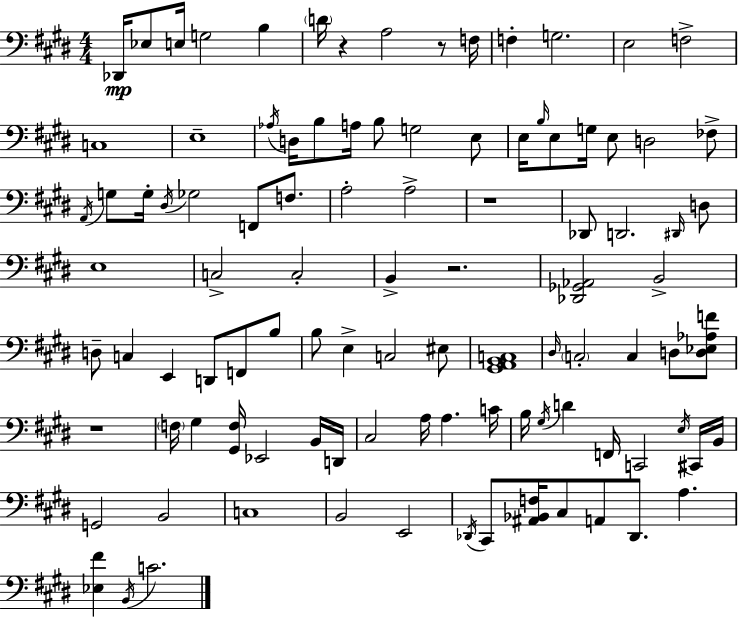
Db2/s Eb3/e E3/s G3/h B3/q D4/s R/q A3/h R/e F3/s F3/q G3/h. E3/h F3/h C3/w E3/w {Ab3/s} D3/s B3/e A3/s B3/e G3/h E3/e E3/s {B3/s} E3/e G3/s E3/e D3/h Fb3/e {A2/s} G3/e G3/s {D#3/s} Gb3/h F2/e F3/e. A3/h A3/h R/w Db2/e D2/h. {D#2/s} D3/e E3/w C3/h C3/h B2/q R/h. [Db2,Gb2,Ab2]/h B2/h D3/e C3/q E2/q D2/e F2/e B3/e B3/e E3/q C3/h E#3/e [G#2,A2,B2,C3]/w {D#3/s} C3/h C3/q D3/e [D3,Eb3,Ab3,F4]/e R/w F3/s G#3/q [G#2,F3]/s Eb2/h B2/s D2/s C#3/h A3/s A3/q. C4/s B3/s {G#3/s} D4/q F2/s C2/h {E3/s} C#2/s B2/s G2/h B2/h C3/w B2/h E2/h {Db2/s} C#2/e [A#2,Bb2,F3]/s C#3/e A2/e Db2/e. A3/q. [Eb3,F#4]/q {B2/s} C4/h.